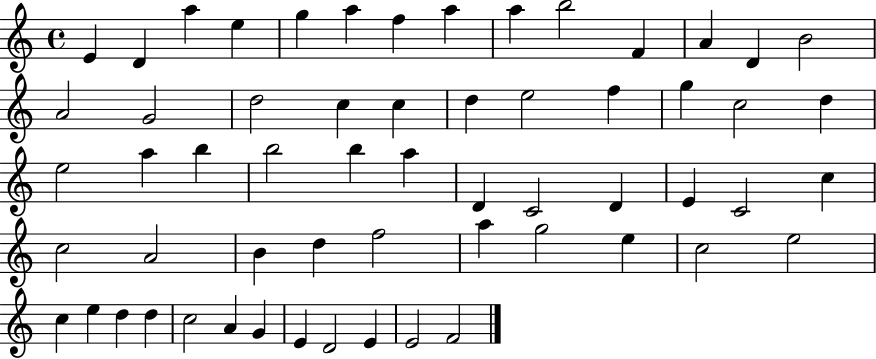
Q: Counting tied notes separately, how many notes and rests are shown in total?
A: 59